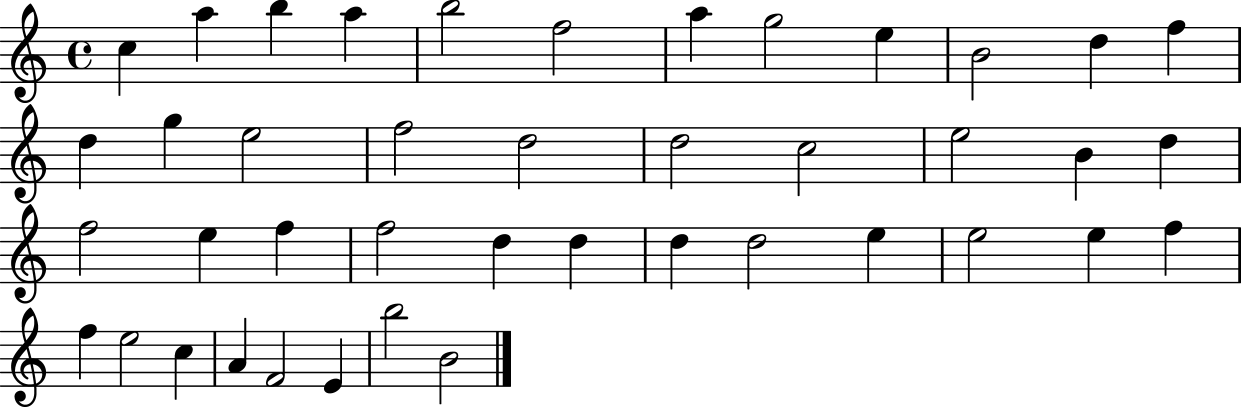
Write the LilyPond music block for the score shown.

{
  \clef treble
  \time 4/4
  \defaultTimeSignature
  \key c \major
  c''4 a''4 b''4 a''4 | b''2 f''2 | a''4 g''2 e''4 | b'2 d''4 f''4 | \break d''4 g''4 e''2 | f''2 d''2 | d''2 c''2 | e''2 b'4 d''4 | \break f''2 e''4 f''4 | f''2 d''4 d''4 | d''4 d''2 e''4 | e''2 e''4 f''4 | \break f''4 e''2 c''4 | a'4 f'2 e'4 | b''2 b'2 | \bar "|."
}